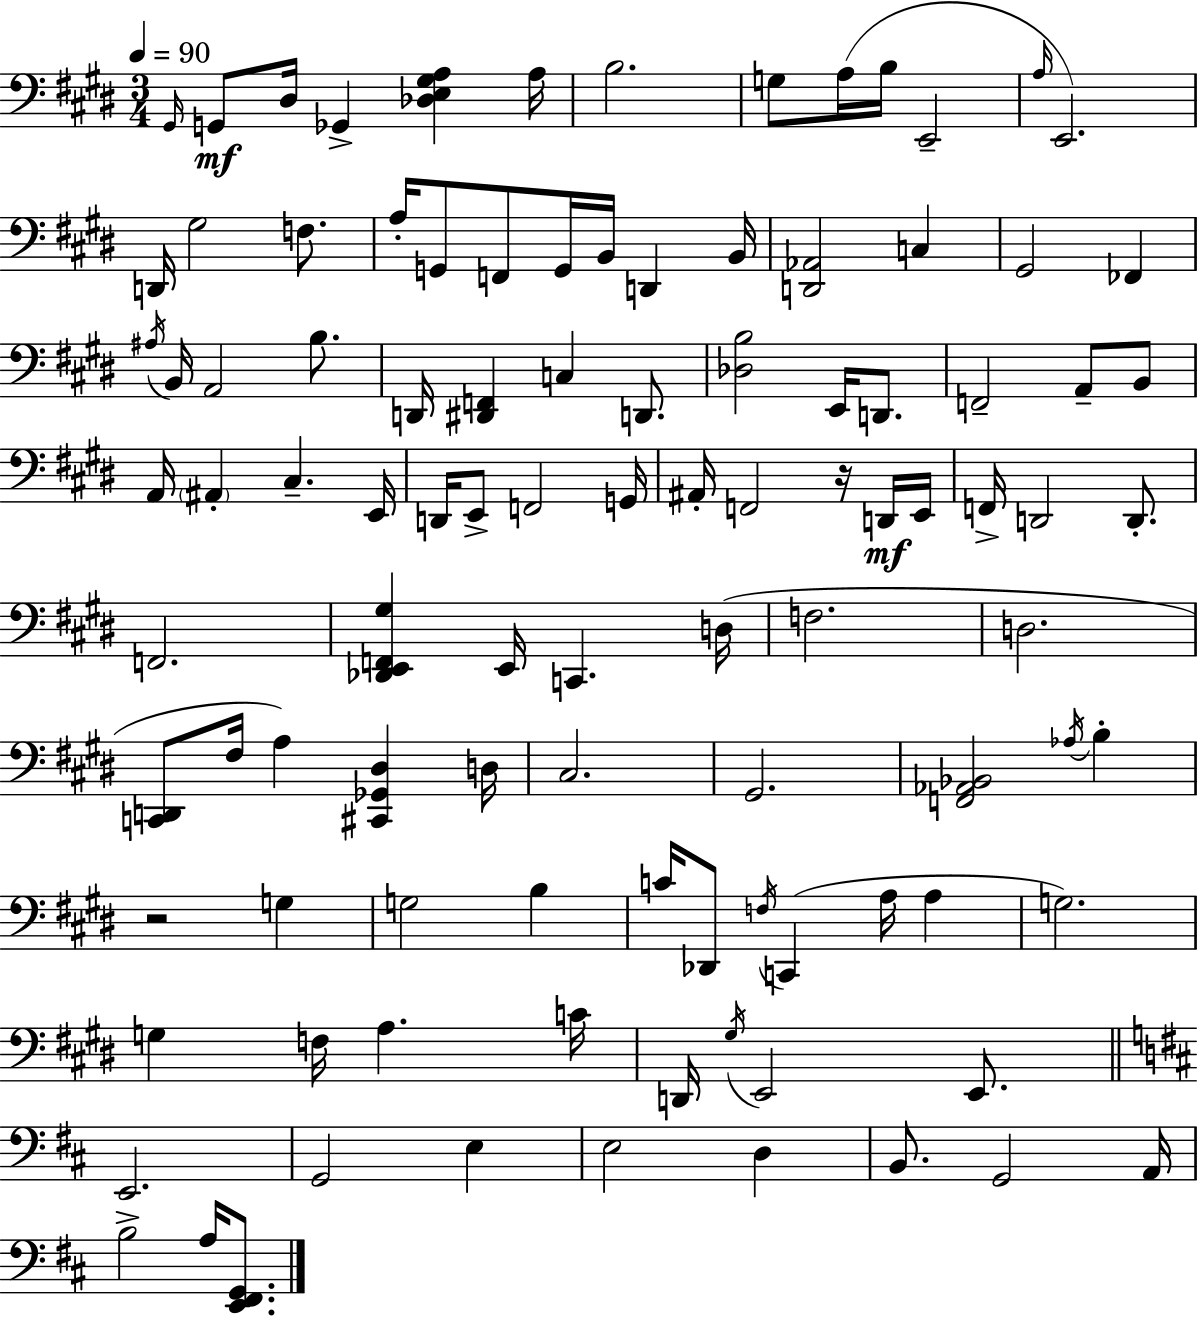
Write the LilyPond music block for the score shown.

{
  \clef bass
  \numericTimeSignature
  \time 3/4
  \key e \major
  \tempo 4 = 90
  \grace { gis,16 }\mf g,8 dis16 ges,4-> <des e gis a>4 a16 | b2. | g8 a16( b16 e,2-- | \grace { a16 }) e,2. | \break d,16 gis2 f8. | a16-. g,8 f,8 g,16 b,16 d,4 b,16 | <d, aes,>2 c4 | gis,2 fes,4 | \break \acciaccatura { ais16 } b,16 a,2 b8. | d,16 <dis, f,>4 c4 d,8. | <des b>2 e,16 d,8. | f,2-- a,8-- b,8 | \break a,16 \parenthesize ais,4-. cis4.-- e,16 | d,16 e,8-> f,2 g,16 | ais,16-. f,2 r16 d,16\mf e,16 | f,16-> d,2 d,8.-. | \break f,2. | <des, e, f, gis>4 e,16 c,4. d16( | f2. | d2. | \break <c, d,>8 fis16 a4) <cis, ges, dis>4 d16 | cis2. | gis,2. | <f, aes, bes,>2 \acciaccatura { aes16 } b4-. | \break r2 g4 | g2 b4 | c'16 des,8 \acciaccatura { f16 }( c,4 a16 a4 | g2.) | \break g4 f16 a4. c'16 | d,16 \acciaccatura { gis16 } e,2 e,8. | \bar "||" \break \key d \major e,2. | g,2 e4 | e2 d4 | b,8. g,2 a,16 | \break b2-> a16 <e, fis, g,>8. | \bar "|."
}